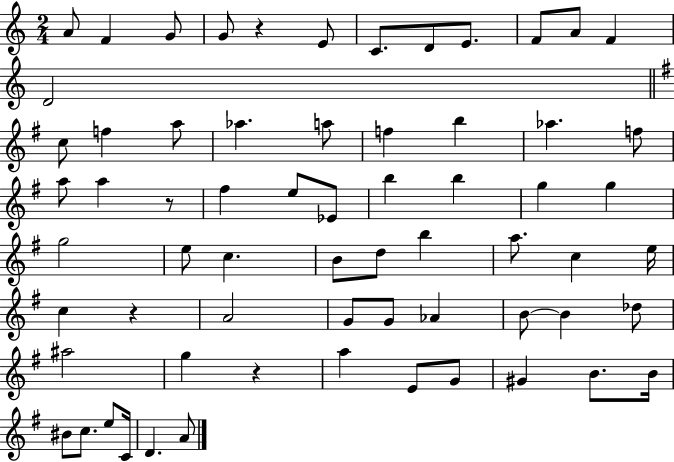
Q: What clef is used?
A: treble